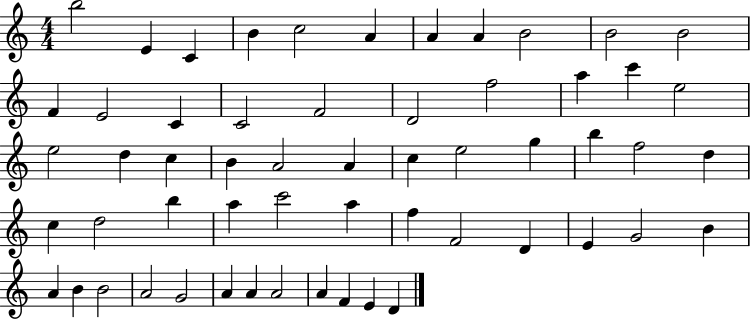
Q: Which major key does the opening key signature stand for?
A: C major